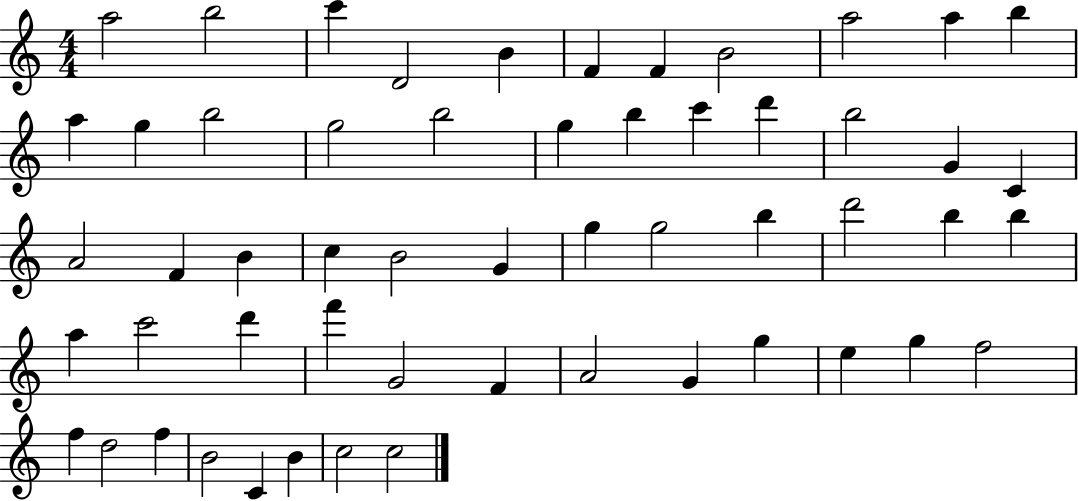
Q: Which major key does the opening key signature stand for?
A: C major